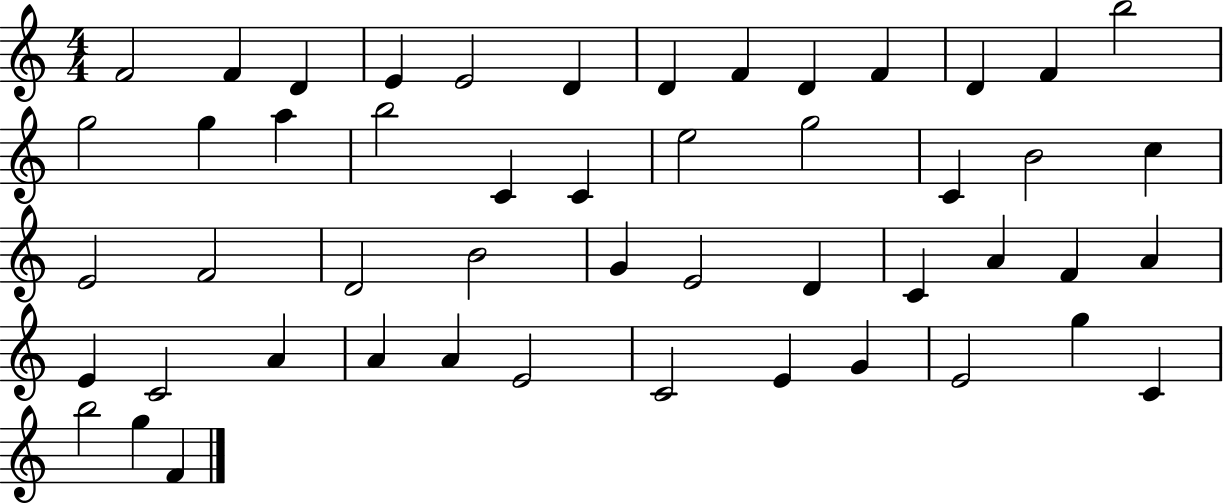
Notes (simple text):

F4/h F4/q D4/q E4/q E4/h D4/q D4/q F4/q D4/q F4/q D4/q F4/q B5/h G5/h G5/q A5/q B5/h C4/q C4/q E5/h G5/h C4/q B4/h C5/q E4/h F4/h D4/h B4/h G4/q E4/h D4/q C4/q A4/q F4/q A4/q E4/q C4/h A4/q A4/q A4/q E4/h C4/h E4/q G4/q E4/h G5/q C4/q B5/h G5/q F4/q